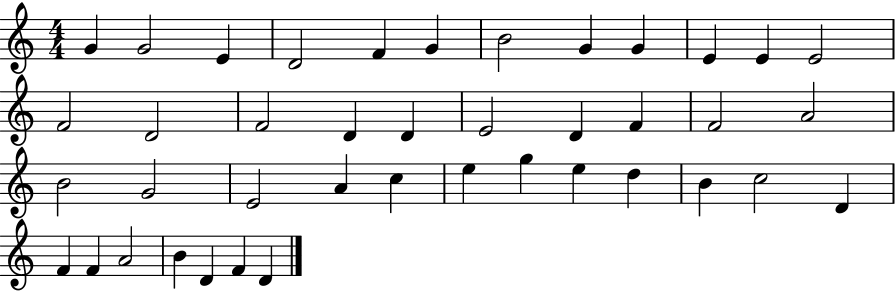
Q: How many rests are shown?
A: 0